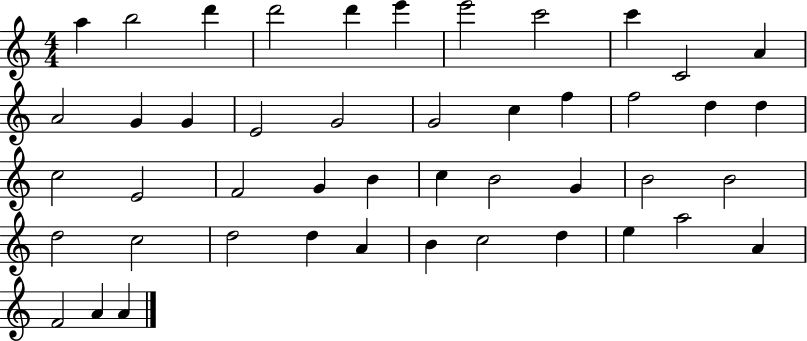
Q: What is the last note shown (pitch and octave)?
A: A4